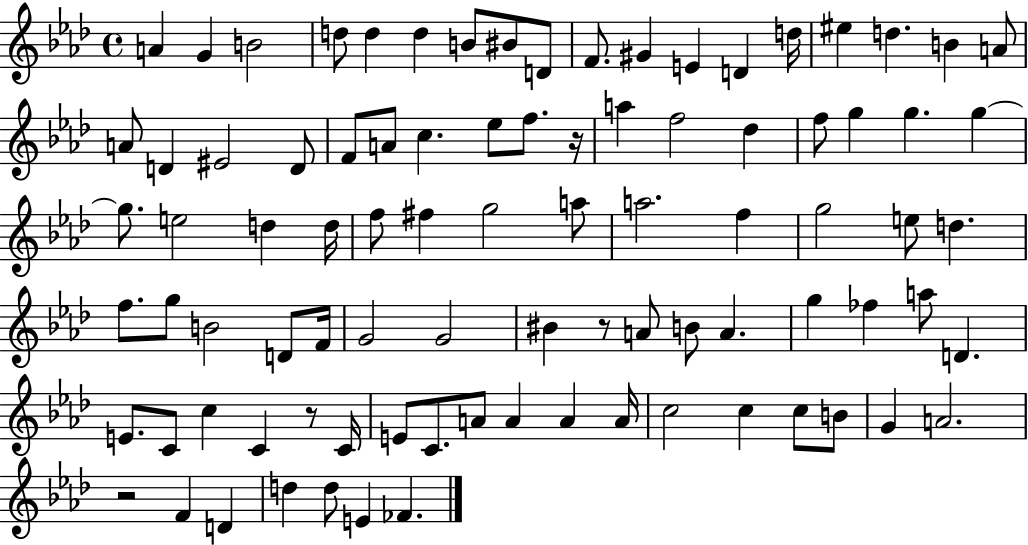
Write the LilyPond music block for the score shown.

{
  \clef treble
  \time 4/4
  \defaultTimeSignature
  \key aes \major
  a'4 g'4 b'2 | d''8 d''4 d''4 b'8 bis'8 d'8 | f'8. gis'4 e'4 d'4 d''16 | eis''4 d''4. b'4 a'8 | \break a'8 d'4 eis'2 d'8 | f'8 a'8 c''4. ees''8 f''8. r16 | a''4 f''2 des''4 | f''8 g''4 g''4. g''4~ | \break g''8. e''2 d''4 d''16 | f''8 fis''4 g''2 a''8 | a''2. f''4 | g''2 e''8 d''4. | \break f''8. g''8 b'2 d'8 f'16 | g'2 g'2 | bis'4 r8 a'8 b'8 a'4. | g''4 fes''4 a''8 d'4. | \break e'8. c'8 c''4 c'4 r8 c'16 | e'8 c'8. a'8 a'4 a'4 a'16 | c''2 c''4 c''8 b'8 | g'4 a'2. | \break r2 f'4 d'4 | d''4 d''8 e'4 fes'4. | \bar "|."
}